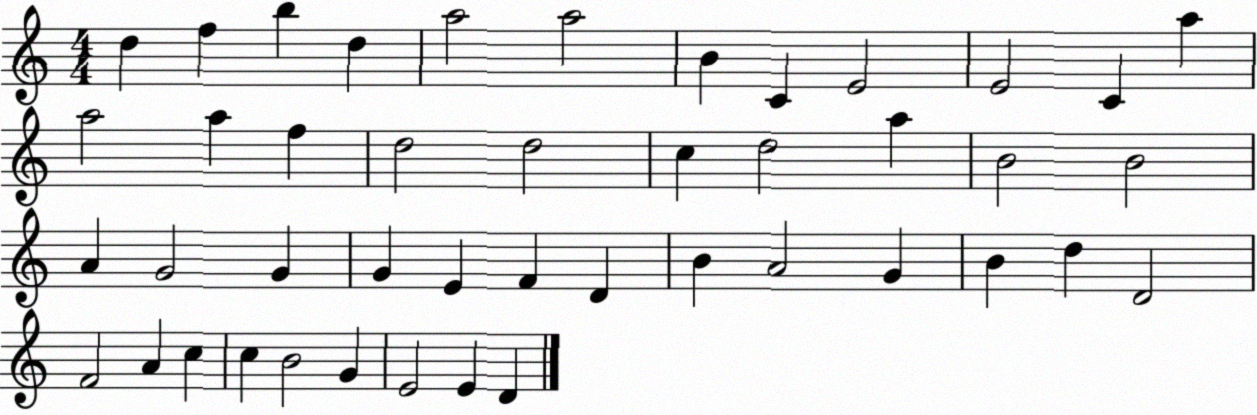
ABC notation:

X:1
T:
M:4/4
L:1/8
K:C
d2 f2 b2 d2 | a4 a4 | B2 C2 E4 | E4 C2 a2 |
a4 a2 f2 | d4 d4 | c2 d4 a2 | B4 B4 |
A2 G4 G2 | G2 E2 F2 D2 | B2 A4 G2 | B2 d2 D4 |
F4 A2 c2 | c2 B4 G2 | E4 E2 D2 |]